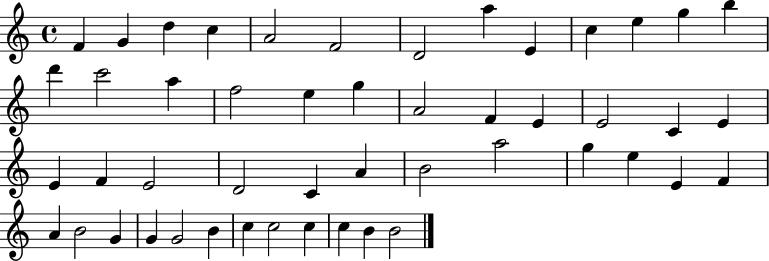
{
  \clef treble
  \time 4/4
  \defaultTimeSignature
  \key c \major
  f'4 g'4 d''4 c''4 | a'2 f'2 | d'2 a''4 e'4 | c''4 e''4 g''4 b''4 | \break d'''4 c'''2 a''4 | f''2 e''4 g''4 | a'2 f'4 e'4 | e'2 c'4 e'4 | \break e'4 f'4 e'2 | d'2 c'4 a'4 | b'2 a''2 | g''4 e''4 e'4 f'4 | \break a'4 b'2 g'4 | g'4 g'2 b'4 | c''4 c''2 c''4 | c''4 b'4 b'2 | \break \bar "|."
}